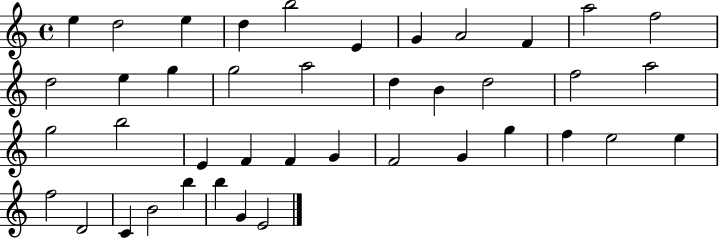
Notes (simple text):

E5/q D5/h E5/q D5/q B5/h E4/q G4/q A4/h F4/q A5/h F5/h D5/h E5/q G5/q G5/h A5/h D5/q B4/q D5/h F5/h A5/h G5/h B5/h E4/q F4/q F4/q G4/q F4/h G4/q G5/q F5/q E5/h E5/q F5/h D4/h C4/q B4/h B5/q B5/q G4/q E4/h